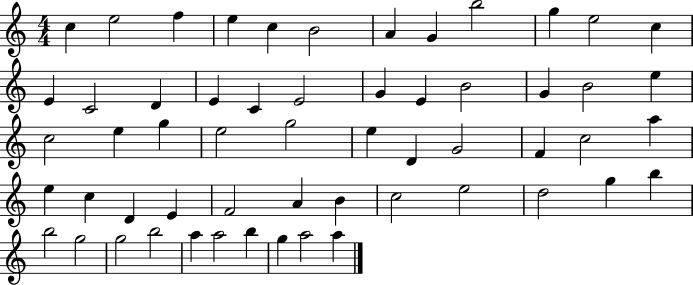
{
  \clef treble
  \numericTimeSignature
  \time 4/4
  \key c \major
  c''4 e''2 f''4 | e''4 c''4 b'2 | a'4 g'4 b''2 | g''4 e''2 c''4 | \break e'4 c'2 d'4 | e'4 c'4 e'2 | g'4 e'4 b'2 | g'4 b'2 e''4 | \break c''2 e''4 g''4 | e''2 g''2 | e''4 d'4 g'2 | f'4 c''2 a''4 | \break e''4 c''4 d'4 e'4 | f'2 a'4 b'4 | c''2 e''2 | d''2 g''4 b''4 | \break b''2 g''2 | g''2 b''2 | a''4 a''2 b''4 | g''4 a''2 a''4 | \break \bar "|."
}